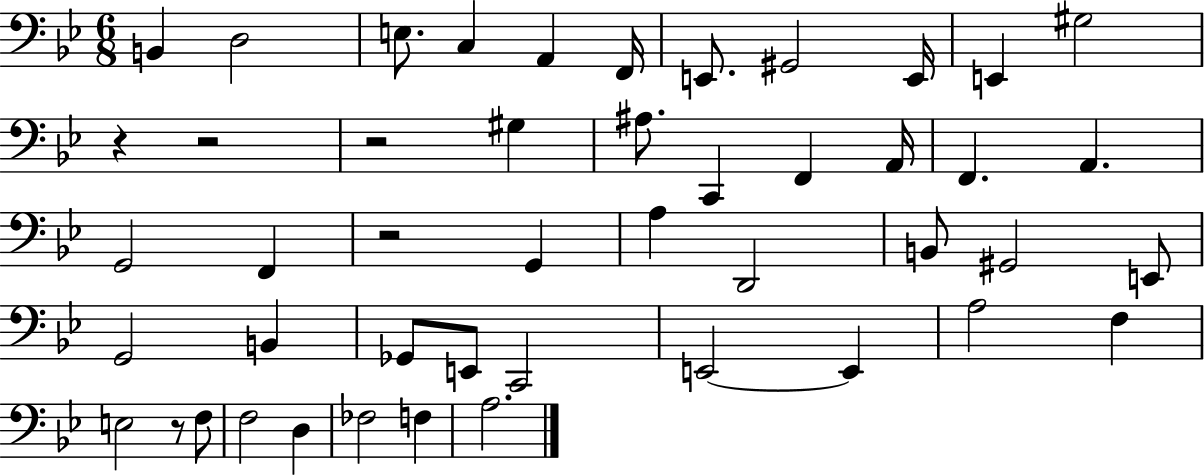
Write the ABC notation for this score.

X:1
T:
M:6/8
L:1/8
K:Bb clef=bass
=B,,2 D,4 | =E,3/2 C,2 A,,2 F,,/2 | =E,,3/2 ^G,,4 =E,,/2 | =E,,2 ^G,4 |
z2 z4 | z4 ^G,2 | ^A,3/2 C,,2 F,,2 =A,,/2 | F,,3 A,,3 |
G,,4 F,,2 | z4 G,,2 | A,2 D,,4 | =B,, ^G,,4 =E,, |
G,,4 =B,,2 | _G,, =E,, C,,4 | =E,,4- =E,,2 | A,4 F,2 |
=E,4 z F, | F,4 D,2 | _F,4 =F,2 | A,6 |]